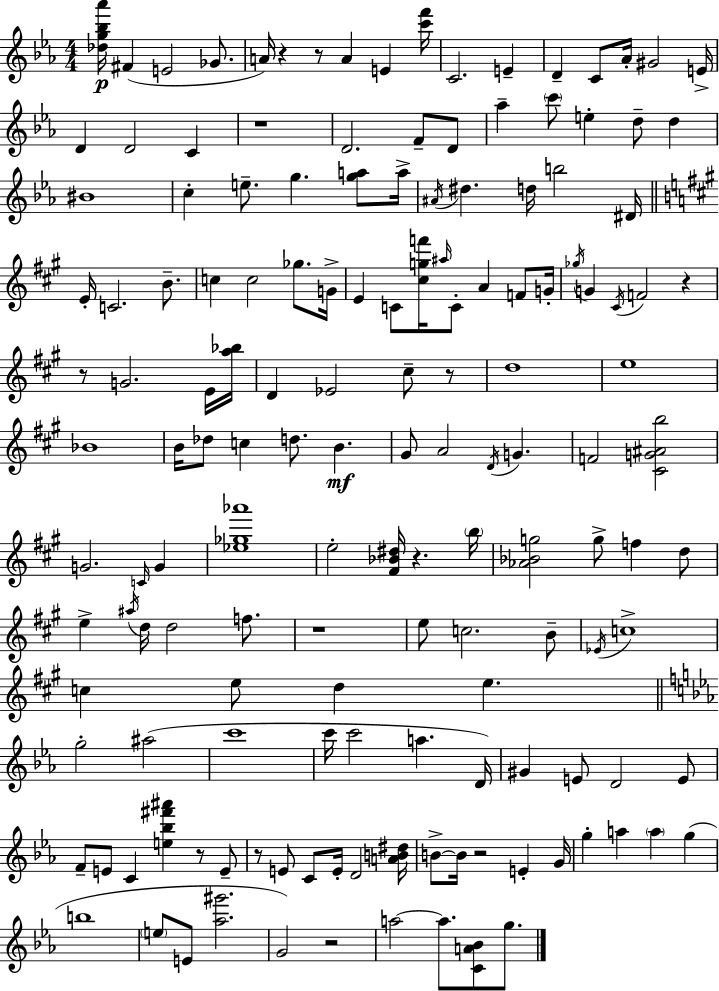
{
  \clef treble
  \numericTimeSignature
  \time 4/4
  \key ees \major
  <des'' g'' bes'' aes'''>16\p fis'4( e'2 ges'8. | a'16) r4 r8 a'4 e'4 <c''' f'''>16 | c'2. e'4-- | d'4-- c'8 aes'16-. gis'2 e'16-> | \break d'4 d'2 c'4 | r1 | d'2. f'8-- d'8 | aes''4-- \parenthesize c'''8 e''4-. d''8-- d''4 | \break bis'1 | c''4-. e''8.-- g''4. <g'' a''>8 a''16-> | \acciaccatura { ais'16 } dis''4. d''16 b''2 dis'16 | \bar "||" \break \key a \major e'16-. c'2. b'8.-- | c''4 c''2 ges''8. g'16-> | e'4 c'8 <cis'' g'' f'''>16 \grace { ais''16 } c'8-. a'4 f'8 g'16-. | \acciaccatura { ges''16 } g'4 \acciaccatura { cis'16 } f'2 r4 | \break r8 g'2. e'16 <a'' bes''>16 | d'4 ees'2 cis''8-- r8 | d''1 | e''1 | \break bes'1 | b'16 des''8 c''4 d''8. b'4.\mf | gis'8 a'2 \acciaccatura { d'16 } g'4. | f'2 <cis' g' ais' b''>2 | \break g'2. \grace { c'16 } g'4 | <ees'' ges'' aes'''>1 | e''2-. <fis' bes' dis''>16 r4. \parenthesize b''16 | <aes' bes' g''>2 g''8-> f''4 d''8 | \break e''4-> \acciaccatura { ais''16 } d''16 d''2 f''8. | r1 | e''8 c''2. b'8-- | \acciaccatura { ees'16 } c''1-> | \break c''4 e''8 d''4 e''4. | \bar "||" \break \key ees \major g''2-. ais''2( | c'''1 | c'''16 c'''2 a''4. d'16) | gis'4 e'8 d'2 e'8 | \break f'8-- e'8 c'4 <e'' bes'' fis''' ais'''>4 r8 e'8-- | r8 e'8 c'8 e'16-. d'2 <a' b' dis''>16 | b'8->~ b'16 r2 e'4-. g'16 | g''4-. a''4 \parenthesize a''4 g''4( | \break b''1 | \parenthesize e''8 e'8 <aes'' gis'''>2. | g'2) r2 | a''2~ a''8. <c' a' bes'>8 g''8. | \break \bar "|."
}